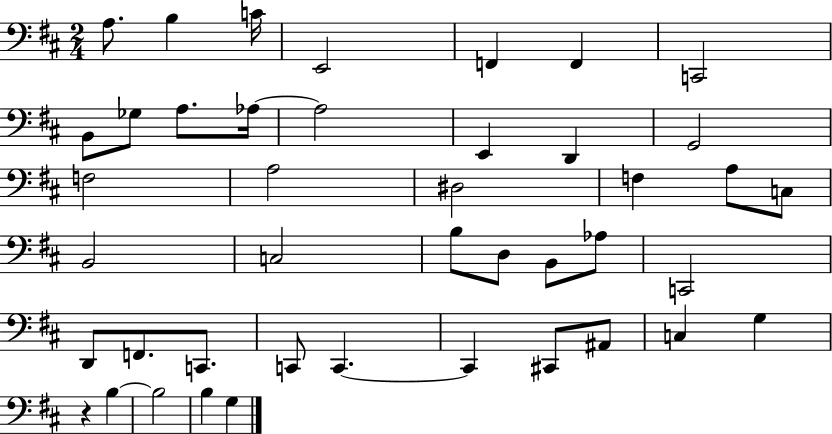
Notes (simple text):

A3/e. B3/q C4/s E2/h F2/q F2/q C2/h B2/e Gb3/e A3/e. Ab3/s Ab3/h E2/q D2/q G2/h F3/h A3/h D#3/h F3/q A3/e C3/e B2/h C3/h B3/e D3/e B2/e Ab3/e C2/h D2/e F2/e. C2/e. C2/e C2/q. C2/q C#2/e A#2/e C3/q G3/q R/q B3/q B3/h B3/q G3/q